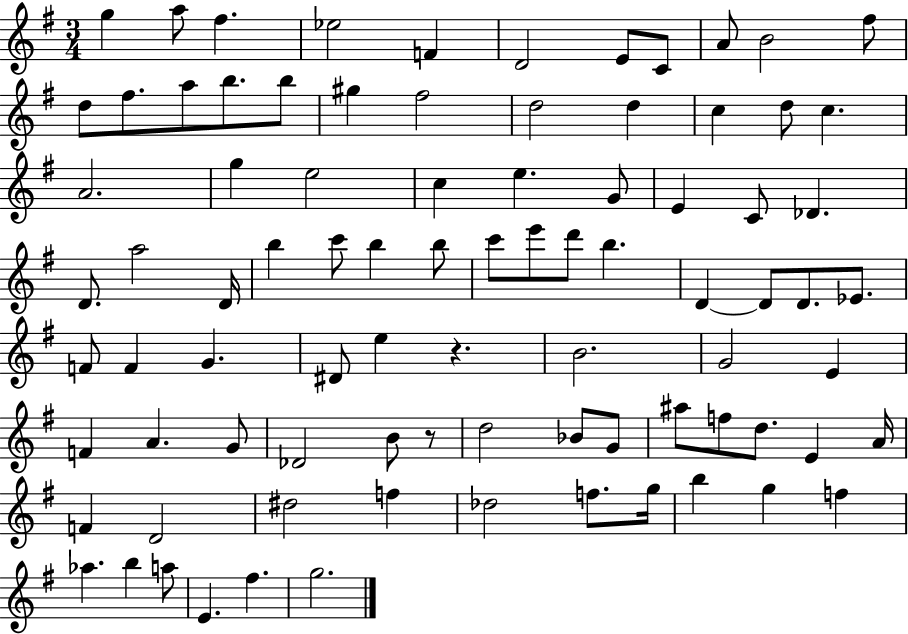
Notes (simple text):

G5/q A5/e F#5/q. Eb5/h F4/q D4/h E4/e C4/e A4/e B4/h F#5/e D5/e F#5/e. A5/e B5/e. B5/e G#5/q F#5/h D5/h D5/q C5/q D5/e C5/q. A4/h. G5/q E5/h C5/q E5/q. G4/e E4/q C4/e Db4/q. D4/e. A5/h D4/s B5/q C6/e B5/q B5/e C6/e E6/e D6/e B5/q. D4/q D4/e D4/e. Eb4/e. F4/e F4/q G4/q. D#4/e E5/q R/q. B4/h. G4/h E4/q F4/q A4/q. G4/e Db4/h B4/e R/e D5/h Bb4/e G4/e A#5/e F5/e D5/e. E4/q A4/s F4/q D4/h D#5/h F5/q Db5/h F5/e. G5/s B5/q G5/q F5/q Ab5/q. B5/q A5/e E4/q. F#5/q. G5/h.